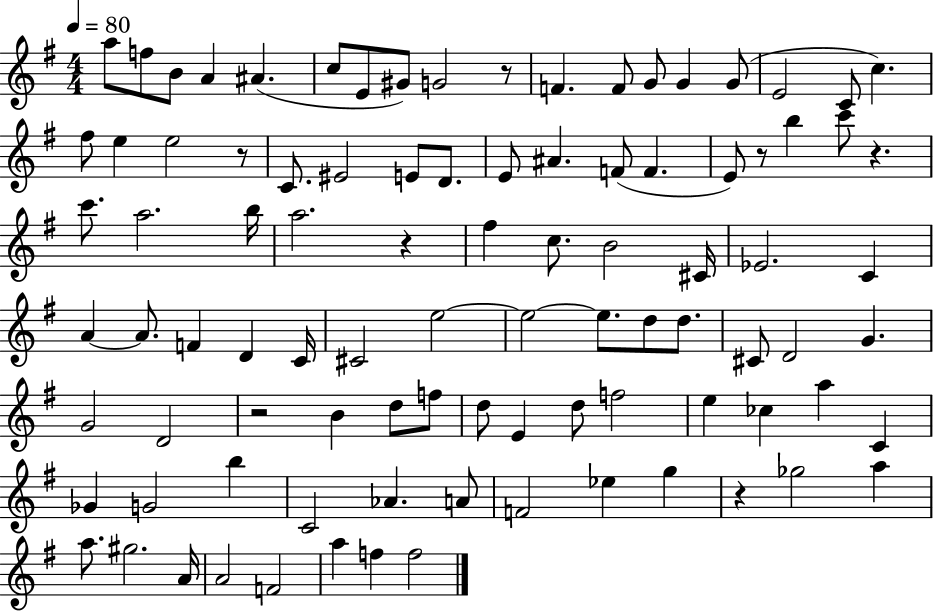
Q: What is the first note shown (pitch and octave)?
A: A5